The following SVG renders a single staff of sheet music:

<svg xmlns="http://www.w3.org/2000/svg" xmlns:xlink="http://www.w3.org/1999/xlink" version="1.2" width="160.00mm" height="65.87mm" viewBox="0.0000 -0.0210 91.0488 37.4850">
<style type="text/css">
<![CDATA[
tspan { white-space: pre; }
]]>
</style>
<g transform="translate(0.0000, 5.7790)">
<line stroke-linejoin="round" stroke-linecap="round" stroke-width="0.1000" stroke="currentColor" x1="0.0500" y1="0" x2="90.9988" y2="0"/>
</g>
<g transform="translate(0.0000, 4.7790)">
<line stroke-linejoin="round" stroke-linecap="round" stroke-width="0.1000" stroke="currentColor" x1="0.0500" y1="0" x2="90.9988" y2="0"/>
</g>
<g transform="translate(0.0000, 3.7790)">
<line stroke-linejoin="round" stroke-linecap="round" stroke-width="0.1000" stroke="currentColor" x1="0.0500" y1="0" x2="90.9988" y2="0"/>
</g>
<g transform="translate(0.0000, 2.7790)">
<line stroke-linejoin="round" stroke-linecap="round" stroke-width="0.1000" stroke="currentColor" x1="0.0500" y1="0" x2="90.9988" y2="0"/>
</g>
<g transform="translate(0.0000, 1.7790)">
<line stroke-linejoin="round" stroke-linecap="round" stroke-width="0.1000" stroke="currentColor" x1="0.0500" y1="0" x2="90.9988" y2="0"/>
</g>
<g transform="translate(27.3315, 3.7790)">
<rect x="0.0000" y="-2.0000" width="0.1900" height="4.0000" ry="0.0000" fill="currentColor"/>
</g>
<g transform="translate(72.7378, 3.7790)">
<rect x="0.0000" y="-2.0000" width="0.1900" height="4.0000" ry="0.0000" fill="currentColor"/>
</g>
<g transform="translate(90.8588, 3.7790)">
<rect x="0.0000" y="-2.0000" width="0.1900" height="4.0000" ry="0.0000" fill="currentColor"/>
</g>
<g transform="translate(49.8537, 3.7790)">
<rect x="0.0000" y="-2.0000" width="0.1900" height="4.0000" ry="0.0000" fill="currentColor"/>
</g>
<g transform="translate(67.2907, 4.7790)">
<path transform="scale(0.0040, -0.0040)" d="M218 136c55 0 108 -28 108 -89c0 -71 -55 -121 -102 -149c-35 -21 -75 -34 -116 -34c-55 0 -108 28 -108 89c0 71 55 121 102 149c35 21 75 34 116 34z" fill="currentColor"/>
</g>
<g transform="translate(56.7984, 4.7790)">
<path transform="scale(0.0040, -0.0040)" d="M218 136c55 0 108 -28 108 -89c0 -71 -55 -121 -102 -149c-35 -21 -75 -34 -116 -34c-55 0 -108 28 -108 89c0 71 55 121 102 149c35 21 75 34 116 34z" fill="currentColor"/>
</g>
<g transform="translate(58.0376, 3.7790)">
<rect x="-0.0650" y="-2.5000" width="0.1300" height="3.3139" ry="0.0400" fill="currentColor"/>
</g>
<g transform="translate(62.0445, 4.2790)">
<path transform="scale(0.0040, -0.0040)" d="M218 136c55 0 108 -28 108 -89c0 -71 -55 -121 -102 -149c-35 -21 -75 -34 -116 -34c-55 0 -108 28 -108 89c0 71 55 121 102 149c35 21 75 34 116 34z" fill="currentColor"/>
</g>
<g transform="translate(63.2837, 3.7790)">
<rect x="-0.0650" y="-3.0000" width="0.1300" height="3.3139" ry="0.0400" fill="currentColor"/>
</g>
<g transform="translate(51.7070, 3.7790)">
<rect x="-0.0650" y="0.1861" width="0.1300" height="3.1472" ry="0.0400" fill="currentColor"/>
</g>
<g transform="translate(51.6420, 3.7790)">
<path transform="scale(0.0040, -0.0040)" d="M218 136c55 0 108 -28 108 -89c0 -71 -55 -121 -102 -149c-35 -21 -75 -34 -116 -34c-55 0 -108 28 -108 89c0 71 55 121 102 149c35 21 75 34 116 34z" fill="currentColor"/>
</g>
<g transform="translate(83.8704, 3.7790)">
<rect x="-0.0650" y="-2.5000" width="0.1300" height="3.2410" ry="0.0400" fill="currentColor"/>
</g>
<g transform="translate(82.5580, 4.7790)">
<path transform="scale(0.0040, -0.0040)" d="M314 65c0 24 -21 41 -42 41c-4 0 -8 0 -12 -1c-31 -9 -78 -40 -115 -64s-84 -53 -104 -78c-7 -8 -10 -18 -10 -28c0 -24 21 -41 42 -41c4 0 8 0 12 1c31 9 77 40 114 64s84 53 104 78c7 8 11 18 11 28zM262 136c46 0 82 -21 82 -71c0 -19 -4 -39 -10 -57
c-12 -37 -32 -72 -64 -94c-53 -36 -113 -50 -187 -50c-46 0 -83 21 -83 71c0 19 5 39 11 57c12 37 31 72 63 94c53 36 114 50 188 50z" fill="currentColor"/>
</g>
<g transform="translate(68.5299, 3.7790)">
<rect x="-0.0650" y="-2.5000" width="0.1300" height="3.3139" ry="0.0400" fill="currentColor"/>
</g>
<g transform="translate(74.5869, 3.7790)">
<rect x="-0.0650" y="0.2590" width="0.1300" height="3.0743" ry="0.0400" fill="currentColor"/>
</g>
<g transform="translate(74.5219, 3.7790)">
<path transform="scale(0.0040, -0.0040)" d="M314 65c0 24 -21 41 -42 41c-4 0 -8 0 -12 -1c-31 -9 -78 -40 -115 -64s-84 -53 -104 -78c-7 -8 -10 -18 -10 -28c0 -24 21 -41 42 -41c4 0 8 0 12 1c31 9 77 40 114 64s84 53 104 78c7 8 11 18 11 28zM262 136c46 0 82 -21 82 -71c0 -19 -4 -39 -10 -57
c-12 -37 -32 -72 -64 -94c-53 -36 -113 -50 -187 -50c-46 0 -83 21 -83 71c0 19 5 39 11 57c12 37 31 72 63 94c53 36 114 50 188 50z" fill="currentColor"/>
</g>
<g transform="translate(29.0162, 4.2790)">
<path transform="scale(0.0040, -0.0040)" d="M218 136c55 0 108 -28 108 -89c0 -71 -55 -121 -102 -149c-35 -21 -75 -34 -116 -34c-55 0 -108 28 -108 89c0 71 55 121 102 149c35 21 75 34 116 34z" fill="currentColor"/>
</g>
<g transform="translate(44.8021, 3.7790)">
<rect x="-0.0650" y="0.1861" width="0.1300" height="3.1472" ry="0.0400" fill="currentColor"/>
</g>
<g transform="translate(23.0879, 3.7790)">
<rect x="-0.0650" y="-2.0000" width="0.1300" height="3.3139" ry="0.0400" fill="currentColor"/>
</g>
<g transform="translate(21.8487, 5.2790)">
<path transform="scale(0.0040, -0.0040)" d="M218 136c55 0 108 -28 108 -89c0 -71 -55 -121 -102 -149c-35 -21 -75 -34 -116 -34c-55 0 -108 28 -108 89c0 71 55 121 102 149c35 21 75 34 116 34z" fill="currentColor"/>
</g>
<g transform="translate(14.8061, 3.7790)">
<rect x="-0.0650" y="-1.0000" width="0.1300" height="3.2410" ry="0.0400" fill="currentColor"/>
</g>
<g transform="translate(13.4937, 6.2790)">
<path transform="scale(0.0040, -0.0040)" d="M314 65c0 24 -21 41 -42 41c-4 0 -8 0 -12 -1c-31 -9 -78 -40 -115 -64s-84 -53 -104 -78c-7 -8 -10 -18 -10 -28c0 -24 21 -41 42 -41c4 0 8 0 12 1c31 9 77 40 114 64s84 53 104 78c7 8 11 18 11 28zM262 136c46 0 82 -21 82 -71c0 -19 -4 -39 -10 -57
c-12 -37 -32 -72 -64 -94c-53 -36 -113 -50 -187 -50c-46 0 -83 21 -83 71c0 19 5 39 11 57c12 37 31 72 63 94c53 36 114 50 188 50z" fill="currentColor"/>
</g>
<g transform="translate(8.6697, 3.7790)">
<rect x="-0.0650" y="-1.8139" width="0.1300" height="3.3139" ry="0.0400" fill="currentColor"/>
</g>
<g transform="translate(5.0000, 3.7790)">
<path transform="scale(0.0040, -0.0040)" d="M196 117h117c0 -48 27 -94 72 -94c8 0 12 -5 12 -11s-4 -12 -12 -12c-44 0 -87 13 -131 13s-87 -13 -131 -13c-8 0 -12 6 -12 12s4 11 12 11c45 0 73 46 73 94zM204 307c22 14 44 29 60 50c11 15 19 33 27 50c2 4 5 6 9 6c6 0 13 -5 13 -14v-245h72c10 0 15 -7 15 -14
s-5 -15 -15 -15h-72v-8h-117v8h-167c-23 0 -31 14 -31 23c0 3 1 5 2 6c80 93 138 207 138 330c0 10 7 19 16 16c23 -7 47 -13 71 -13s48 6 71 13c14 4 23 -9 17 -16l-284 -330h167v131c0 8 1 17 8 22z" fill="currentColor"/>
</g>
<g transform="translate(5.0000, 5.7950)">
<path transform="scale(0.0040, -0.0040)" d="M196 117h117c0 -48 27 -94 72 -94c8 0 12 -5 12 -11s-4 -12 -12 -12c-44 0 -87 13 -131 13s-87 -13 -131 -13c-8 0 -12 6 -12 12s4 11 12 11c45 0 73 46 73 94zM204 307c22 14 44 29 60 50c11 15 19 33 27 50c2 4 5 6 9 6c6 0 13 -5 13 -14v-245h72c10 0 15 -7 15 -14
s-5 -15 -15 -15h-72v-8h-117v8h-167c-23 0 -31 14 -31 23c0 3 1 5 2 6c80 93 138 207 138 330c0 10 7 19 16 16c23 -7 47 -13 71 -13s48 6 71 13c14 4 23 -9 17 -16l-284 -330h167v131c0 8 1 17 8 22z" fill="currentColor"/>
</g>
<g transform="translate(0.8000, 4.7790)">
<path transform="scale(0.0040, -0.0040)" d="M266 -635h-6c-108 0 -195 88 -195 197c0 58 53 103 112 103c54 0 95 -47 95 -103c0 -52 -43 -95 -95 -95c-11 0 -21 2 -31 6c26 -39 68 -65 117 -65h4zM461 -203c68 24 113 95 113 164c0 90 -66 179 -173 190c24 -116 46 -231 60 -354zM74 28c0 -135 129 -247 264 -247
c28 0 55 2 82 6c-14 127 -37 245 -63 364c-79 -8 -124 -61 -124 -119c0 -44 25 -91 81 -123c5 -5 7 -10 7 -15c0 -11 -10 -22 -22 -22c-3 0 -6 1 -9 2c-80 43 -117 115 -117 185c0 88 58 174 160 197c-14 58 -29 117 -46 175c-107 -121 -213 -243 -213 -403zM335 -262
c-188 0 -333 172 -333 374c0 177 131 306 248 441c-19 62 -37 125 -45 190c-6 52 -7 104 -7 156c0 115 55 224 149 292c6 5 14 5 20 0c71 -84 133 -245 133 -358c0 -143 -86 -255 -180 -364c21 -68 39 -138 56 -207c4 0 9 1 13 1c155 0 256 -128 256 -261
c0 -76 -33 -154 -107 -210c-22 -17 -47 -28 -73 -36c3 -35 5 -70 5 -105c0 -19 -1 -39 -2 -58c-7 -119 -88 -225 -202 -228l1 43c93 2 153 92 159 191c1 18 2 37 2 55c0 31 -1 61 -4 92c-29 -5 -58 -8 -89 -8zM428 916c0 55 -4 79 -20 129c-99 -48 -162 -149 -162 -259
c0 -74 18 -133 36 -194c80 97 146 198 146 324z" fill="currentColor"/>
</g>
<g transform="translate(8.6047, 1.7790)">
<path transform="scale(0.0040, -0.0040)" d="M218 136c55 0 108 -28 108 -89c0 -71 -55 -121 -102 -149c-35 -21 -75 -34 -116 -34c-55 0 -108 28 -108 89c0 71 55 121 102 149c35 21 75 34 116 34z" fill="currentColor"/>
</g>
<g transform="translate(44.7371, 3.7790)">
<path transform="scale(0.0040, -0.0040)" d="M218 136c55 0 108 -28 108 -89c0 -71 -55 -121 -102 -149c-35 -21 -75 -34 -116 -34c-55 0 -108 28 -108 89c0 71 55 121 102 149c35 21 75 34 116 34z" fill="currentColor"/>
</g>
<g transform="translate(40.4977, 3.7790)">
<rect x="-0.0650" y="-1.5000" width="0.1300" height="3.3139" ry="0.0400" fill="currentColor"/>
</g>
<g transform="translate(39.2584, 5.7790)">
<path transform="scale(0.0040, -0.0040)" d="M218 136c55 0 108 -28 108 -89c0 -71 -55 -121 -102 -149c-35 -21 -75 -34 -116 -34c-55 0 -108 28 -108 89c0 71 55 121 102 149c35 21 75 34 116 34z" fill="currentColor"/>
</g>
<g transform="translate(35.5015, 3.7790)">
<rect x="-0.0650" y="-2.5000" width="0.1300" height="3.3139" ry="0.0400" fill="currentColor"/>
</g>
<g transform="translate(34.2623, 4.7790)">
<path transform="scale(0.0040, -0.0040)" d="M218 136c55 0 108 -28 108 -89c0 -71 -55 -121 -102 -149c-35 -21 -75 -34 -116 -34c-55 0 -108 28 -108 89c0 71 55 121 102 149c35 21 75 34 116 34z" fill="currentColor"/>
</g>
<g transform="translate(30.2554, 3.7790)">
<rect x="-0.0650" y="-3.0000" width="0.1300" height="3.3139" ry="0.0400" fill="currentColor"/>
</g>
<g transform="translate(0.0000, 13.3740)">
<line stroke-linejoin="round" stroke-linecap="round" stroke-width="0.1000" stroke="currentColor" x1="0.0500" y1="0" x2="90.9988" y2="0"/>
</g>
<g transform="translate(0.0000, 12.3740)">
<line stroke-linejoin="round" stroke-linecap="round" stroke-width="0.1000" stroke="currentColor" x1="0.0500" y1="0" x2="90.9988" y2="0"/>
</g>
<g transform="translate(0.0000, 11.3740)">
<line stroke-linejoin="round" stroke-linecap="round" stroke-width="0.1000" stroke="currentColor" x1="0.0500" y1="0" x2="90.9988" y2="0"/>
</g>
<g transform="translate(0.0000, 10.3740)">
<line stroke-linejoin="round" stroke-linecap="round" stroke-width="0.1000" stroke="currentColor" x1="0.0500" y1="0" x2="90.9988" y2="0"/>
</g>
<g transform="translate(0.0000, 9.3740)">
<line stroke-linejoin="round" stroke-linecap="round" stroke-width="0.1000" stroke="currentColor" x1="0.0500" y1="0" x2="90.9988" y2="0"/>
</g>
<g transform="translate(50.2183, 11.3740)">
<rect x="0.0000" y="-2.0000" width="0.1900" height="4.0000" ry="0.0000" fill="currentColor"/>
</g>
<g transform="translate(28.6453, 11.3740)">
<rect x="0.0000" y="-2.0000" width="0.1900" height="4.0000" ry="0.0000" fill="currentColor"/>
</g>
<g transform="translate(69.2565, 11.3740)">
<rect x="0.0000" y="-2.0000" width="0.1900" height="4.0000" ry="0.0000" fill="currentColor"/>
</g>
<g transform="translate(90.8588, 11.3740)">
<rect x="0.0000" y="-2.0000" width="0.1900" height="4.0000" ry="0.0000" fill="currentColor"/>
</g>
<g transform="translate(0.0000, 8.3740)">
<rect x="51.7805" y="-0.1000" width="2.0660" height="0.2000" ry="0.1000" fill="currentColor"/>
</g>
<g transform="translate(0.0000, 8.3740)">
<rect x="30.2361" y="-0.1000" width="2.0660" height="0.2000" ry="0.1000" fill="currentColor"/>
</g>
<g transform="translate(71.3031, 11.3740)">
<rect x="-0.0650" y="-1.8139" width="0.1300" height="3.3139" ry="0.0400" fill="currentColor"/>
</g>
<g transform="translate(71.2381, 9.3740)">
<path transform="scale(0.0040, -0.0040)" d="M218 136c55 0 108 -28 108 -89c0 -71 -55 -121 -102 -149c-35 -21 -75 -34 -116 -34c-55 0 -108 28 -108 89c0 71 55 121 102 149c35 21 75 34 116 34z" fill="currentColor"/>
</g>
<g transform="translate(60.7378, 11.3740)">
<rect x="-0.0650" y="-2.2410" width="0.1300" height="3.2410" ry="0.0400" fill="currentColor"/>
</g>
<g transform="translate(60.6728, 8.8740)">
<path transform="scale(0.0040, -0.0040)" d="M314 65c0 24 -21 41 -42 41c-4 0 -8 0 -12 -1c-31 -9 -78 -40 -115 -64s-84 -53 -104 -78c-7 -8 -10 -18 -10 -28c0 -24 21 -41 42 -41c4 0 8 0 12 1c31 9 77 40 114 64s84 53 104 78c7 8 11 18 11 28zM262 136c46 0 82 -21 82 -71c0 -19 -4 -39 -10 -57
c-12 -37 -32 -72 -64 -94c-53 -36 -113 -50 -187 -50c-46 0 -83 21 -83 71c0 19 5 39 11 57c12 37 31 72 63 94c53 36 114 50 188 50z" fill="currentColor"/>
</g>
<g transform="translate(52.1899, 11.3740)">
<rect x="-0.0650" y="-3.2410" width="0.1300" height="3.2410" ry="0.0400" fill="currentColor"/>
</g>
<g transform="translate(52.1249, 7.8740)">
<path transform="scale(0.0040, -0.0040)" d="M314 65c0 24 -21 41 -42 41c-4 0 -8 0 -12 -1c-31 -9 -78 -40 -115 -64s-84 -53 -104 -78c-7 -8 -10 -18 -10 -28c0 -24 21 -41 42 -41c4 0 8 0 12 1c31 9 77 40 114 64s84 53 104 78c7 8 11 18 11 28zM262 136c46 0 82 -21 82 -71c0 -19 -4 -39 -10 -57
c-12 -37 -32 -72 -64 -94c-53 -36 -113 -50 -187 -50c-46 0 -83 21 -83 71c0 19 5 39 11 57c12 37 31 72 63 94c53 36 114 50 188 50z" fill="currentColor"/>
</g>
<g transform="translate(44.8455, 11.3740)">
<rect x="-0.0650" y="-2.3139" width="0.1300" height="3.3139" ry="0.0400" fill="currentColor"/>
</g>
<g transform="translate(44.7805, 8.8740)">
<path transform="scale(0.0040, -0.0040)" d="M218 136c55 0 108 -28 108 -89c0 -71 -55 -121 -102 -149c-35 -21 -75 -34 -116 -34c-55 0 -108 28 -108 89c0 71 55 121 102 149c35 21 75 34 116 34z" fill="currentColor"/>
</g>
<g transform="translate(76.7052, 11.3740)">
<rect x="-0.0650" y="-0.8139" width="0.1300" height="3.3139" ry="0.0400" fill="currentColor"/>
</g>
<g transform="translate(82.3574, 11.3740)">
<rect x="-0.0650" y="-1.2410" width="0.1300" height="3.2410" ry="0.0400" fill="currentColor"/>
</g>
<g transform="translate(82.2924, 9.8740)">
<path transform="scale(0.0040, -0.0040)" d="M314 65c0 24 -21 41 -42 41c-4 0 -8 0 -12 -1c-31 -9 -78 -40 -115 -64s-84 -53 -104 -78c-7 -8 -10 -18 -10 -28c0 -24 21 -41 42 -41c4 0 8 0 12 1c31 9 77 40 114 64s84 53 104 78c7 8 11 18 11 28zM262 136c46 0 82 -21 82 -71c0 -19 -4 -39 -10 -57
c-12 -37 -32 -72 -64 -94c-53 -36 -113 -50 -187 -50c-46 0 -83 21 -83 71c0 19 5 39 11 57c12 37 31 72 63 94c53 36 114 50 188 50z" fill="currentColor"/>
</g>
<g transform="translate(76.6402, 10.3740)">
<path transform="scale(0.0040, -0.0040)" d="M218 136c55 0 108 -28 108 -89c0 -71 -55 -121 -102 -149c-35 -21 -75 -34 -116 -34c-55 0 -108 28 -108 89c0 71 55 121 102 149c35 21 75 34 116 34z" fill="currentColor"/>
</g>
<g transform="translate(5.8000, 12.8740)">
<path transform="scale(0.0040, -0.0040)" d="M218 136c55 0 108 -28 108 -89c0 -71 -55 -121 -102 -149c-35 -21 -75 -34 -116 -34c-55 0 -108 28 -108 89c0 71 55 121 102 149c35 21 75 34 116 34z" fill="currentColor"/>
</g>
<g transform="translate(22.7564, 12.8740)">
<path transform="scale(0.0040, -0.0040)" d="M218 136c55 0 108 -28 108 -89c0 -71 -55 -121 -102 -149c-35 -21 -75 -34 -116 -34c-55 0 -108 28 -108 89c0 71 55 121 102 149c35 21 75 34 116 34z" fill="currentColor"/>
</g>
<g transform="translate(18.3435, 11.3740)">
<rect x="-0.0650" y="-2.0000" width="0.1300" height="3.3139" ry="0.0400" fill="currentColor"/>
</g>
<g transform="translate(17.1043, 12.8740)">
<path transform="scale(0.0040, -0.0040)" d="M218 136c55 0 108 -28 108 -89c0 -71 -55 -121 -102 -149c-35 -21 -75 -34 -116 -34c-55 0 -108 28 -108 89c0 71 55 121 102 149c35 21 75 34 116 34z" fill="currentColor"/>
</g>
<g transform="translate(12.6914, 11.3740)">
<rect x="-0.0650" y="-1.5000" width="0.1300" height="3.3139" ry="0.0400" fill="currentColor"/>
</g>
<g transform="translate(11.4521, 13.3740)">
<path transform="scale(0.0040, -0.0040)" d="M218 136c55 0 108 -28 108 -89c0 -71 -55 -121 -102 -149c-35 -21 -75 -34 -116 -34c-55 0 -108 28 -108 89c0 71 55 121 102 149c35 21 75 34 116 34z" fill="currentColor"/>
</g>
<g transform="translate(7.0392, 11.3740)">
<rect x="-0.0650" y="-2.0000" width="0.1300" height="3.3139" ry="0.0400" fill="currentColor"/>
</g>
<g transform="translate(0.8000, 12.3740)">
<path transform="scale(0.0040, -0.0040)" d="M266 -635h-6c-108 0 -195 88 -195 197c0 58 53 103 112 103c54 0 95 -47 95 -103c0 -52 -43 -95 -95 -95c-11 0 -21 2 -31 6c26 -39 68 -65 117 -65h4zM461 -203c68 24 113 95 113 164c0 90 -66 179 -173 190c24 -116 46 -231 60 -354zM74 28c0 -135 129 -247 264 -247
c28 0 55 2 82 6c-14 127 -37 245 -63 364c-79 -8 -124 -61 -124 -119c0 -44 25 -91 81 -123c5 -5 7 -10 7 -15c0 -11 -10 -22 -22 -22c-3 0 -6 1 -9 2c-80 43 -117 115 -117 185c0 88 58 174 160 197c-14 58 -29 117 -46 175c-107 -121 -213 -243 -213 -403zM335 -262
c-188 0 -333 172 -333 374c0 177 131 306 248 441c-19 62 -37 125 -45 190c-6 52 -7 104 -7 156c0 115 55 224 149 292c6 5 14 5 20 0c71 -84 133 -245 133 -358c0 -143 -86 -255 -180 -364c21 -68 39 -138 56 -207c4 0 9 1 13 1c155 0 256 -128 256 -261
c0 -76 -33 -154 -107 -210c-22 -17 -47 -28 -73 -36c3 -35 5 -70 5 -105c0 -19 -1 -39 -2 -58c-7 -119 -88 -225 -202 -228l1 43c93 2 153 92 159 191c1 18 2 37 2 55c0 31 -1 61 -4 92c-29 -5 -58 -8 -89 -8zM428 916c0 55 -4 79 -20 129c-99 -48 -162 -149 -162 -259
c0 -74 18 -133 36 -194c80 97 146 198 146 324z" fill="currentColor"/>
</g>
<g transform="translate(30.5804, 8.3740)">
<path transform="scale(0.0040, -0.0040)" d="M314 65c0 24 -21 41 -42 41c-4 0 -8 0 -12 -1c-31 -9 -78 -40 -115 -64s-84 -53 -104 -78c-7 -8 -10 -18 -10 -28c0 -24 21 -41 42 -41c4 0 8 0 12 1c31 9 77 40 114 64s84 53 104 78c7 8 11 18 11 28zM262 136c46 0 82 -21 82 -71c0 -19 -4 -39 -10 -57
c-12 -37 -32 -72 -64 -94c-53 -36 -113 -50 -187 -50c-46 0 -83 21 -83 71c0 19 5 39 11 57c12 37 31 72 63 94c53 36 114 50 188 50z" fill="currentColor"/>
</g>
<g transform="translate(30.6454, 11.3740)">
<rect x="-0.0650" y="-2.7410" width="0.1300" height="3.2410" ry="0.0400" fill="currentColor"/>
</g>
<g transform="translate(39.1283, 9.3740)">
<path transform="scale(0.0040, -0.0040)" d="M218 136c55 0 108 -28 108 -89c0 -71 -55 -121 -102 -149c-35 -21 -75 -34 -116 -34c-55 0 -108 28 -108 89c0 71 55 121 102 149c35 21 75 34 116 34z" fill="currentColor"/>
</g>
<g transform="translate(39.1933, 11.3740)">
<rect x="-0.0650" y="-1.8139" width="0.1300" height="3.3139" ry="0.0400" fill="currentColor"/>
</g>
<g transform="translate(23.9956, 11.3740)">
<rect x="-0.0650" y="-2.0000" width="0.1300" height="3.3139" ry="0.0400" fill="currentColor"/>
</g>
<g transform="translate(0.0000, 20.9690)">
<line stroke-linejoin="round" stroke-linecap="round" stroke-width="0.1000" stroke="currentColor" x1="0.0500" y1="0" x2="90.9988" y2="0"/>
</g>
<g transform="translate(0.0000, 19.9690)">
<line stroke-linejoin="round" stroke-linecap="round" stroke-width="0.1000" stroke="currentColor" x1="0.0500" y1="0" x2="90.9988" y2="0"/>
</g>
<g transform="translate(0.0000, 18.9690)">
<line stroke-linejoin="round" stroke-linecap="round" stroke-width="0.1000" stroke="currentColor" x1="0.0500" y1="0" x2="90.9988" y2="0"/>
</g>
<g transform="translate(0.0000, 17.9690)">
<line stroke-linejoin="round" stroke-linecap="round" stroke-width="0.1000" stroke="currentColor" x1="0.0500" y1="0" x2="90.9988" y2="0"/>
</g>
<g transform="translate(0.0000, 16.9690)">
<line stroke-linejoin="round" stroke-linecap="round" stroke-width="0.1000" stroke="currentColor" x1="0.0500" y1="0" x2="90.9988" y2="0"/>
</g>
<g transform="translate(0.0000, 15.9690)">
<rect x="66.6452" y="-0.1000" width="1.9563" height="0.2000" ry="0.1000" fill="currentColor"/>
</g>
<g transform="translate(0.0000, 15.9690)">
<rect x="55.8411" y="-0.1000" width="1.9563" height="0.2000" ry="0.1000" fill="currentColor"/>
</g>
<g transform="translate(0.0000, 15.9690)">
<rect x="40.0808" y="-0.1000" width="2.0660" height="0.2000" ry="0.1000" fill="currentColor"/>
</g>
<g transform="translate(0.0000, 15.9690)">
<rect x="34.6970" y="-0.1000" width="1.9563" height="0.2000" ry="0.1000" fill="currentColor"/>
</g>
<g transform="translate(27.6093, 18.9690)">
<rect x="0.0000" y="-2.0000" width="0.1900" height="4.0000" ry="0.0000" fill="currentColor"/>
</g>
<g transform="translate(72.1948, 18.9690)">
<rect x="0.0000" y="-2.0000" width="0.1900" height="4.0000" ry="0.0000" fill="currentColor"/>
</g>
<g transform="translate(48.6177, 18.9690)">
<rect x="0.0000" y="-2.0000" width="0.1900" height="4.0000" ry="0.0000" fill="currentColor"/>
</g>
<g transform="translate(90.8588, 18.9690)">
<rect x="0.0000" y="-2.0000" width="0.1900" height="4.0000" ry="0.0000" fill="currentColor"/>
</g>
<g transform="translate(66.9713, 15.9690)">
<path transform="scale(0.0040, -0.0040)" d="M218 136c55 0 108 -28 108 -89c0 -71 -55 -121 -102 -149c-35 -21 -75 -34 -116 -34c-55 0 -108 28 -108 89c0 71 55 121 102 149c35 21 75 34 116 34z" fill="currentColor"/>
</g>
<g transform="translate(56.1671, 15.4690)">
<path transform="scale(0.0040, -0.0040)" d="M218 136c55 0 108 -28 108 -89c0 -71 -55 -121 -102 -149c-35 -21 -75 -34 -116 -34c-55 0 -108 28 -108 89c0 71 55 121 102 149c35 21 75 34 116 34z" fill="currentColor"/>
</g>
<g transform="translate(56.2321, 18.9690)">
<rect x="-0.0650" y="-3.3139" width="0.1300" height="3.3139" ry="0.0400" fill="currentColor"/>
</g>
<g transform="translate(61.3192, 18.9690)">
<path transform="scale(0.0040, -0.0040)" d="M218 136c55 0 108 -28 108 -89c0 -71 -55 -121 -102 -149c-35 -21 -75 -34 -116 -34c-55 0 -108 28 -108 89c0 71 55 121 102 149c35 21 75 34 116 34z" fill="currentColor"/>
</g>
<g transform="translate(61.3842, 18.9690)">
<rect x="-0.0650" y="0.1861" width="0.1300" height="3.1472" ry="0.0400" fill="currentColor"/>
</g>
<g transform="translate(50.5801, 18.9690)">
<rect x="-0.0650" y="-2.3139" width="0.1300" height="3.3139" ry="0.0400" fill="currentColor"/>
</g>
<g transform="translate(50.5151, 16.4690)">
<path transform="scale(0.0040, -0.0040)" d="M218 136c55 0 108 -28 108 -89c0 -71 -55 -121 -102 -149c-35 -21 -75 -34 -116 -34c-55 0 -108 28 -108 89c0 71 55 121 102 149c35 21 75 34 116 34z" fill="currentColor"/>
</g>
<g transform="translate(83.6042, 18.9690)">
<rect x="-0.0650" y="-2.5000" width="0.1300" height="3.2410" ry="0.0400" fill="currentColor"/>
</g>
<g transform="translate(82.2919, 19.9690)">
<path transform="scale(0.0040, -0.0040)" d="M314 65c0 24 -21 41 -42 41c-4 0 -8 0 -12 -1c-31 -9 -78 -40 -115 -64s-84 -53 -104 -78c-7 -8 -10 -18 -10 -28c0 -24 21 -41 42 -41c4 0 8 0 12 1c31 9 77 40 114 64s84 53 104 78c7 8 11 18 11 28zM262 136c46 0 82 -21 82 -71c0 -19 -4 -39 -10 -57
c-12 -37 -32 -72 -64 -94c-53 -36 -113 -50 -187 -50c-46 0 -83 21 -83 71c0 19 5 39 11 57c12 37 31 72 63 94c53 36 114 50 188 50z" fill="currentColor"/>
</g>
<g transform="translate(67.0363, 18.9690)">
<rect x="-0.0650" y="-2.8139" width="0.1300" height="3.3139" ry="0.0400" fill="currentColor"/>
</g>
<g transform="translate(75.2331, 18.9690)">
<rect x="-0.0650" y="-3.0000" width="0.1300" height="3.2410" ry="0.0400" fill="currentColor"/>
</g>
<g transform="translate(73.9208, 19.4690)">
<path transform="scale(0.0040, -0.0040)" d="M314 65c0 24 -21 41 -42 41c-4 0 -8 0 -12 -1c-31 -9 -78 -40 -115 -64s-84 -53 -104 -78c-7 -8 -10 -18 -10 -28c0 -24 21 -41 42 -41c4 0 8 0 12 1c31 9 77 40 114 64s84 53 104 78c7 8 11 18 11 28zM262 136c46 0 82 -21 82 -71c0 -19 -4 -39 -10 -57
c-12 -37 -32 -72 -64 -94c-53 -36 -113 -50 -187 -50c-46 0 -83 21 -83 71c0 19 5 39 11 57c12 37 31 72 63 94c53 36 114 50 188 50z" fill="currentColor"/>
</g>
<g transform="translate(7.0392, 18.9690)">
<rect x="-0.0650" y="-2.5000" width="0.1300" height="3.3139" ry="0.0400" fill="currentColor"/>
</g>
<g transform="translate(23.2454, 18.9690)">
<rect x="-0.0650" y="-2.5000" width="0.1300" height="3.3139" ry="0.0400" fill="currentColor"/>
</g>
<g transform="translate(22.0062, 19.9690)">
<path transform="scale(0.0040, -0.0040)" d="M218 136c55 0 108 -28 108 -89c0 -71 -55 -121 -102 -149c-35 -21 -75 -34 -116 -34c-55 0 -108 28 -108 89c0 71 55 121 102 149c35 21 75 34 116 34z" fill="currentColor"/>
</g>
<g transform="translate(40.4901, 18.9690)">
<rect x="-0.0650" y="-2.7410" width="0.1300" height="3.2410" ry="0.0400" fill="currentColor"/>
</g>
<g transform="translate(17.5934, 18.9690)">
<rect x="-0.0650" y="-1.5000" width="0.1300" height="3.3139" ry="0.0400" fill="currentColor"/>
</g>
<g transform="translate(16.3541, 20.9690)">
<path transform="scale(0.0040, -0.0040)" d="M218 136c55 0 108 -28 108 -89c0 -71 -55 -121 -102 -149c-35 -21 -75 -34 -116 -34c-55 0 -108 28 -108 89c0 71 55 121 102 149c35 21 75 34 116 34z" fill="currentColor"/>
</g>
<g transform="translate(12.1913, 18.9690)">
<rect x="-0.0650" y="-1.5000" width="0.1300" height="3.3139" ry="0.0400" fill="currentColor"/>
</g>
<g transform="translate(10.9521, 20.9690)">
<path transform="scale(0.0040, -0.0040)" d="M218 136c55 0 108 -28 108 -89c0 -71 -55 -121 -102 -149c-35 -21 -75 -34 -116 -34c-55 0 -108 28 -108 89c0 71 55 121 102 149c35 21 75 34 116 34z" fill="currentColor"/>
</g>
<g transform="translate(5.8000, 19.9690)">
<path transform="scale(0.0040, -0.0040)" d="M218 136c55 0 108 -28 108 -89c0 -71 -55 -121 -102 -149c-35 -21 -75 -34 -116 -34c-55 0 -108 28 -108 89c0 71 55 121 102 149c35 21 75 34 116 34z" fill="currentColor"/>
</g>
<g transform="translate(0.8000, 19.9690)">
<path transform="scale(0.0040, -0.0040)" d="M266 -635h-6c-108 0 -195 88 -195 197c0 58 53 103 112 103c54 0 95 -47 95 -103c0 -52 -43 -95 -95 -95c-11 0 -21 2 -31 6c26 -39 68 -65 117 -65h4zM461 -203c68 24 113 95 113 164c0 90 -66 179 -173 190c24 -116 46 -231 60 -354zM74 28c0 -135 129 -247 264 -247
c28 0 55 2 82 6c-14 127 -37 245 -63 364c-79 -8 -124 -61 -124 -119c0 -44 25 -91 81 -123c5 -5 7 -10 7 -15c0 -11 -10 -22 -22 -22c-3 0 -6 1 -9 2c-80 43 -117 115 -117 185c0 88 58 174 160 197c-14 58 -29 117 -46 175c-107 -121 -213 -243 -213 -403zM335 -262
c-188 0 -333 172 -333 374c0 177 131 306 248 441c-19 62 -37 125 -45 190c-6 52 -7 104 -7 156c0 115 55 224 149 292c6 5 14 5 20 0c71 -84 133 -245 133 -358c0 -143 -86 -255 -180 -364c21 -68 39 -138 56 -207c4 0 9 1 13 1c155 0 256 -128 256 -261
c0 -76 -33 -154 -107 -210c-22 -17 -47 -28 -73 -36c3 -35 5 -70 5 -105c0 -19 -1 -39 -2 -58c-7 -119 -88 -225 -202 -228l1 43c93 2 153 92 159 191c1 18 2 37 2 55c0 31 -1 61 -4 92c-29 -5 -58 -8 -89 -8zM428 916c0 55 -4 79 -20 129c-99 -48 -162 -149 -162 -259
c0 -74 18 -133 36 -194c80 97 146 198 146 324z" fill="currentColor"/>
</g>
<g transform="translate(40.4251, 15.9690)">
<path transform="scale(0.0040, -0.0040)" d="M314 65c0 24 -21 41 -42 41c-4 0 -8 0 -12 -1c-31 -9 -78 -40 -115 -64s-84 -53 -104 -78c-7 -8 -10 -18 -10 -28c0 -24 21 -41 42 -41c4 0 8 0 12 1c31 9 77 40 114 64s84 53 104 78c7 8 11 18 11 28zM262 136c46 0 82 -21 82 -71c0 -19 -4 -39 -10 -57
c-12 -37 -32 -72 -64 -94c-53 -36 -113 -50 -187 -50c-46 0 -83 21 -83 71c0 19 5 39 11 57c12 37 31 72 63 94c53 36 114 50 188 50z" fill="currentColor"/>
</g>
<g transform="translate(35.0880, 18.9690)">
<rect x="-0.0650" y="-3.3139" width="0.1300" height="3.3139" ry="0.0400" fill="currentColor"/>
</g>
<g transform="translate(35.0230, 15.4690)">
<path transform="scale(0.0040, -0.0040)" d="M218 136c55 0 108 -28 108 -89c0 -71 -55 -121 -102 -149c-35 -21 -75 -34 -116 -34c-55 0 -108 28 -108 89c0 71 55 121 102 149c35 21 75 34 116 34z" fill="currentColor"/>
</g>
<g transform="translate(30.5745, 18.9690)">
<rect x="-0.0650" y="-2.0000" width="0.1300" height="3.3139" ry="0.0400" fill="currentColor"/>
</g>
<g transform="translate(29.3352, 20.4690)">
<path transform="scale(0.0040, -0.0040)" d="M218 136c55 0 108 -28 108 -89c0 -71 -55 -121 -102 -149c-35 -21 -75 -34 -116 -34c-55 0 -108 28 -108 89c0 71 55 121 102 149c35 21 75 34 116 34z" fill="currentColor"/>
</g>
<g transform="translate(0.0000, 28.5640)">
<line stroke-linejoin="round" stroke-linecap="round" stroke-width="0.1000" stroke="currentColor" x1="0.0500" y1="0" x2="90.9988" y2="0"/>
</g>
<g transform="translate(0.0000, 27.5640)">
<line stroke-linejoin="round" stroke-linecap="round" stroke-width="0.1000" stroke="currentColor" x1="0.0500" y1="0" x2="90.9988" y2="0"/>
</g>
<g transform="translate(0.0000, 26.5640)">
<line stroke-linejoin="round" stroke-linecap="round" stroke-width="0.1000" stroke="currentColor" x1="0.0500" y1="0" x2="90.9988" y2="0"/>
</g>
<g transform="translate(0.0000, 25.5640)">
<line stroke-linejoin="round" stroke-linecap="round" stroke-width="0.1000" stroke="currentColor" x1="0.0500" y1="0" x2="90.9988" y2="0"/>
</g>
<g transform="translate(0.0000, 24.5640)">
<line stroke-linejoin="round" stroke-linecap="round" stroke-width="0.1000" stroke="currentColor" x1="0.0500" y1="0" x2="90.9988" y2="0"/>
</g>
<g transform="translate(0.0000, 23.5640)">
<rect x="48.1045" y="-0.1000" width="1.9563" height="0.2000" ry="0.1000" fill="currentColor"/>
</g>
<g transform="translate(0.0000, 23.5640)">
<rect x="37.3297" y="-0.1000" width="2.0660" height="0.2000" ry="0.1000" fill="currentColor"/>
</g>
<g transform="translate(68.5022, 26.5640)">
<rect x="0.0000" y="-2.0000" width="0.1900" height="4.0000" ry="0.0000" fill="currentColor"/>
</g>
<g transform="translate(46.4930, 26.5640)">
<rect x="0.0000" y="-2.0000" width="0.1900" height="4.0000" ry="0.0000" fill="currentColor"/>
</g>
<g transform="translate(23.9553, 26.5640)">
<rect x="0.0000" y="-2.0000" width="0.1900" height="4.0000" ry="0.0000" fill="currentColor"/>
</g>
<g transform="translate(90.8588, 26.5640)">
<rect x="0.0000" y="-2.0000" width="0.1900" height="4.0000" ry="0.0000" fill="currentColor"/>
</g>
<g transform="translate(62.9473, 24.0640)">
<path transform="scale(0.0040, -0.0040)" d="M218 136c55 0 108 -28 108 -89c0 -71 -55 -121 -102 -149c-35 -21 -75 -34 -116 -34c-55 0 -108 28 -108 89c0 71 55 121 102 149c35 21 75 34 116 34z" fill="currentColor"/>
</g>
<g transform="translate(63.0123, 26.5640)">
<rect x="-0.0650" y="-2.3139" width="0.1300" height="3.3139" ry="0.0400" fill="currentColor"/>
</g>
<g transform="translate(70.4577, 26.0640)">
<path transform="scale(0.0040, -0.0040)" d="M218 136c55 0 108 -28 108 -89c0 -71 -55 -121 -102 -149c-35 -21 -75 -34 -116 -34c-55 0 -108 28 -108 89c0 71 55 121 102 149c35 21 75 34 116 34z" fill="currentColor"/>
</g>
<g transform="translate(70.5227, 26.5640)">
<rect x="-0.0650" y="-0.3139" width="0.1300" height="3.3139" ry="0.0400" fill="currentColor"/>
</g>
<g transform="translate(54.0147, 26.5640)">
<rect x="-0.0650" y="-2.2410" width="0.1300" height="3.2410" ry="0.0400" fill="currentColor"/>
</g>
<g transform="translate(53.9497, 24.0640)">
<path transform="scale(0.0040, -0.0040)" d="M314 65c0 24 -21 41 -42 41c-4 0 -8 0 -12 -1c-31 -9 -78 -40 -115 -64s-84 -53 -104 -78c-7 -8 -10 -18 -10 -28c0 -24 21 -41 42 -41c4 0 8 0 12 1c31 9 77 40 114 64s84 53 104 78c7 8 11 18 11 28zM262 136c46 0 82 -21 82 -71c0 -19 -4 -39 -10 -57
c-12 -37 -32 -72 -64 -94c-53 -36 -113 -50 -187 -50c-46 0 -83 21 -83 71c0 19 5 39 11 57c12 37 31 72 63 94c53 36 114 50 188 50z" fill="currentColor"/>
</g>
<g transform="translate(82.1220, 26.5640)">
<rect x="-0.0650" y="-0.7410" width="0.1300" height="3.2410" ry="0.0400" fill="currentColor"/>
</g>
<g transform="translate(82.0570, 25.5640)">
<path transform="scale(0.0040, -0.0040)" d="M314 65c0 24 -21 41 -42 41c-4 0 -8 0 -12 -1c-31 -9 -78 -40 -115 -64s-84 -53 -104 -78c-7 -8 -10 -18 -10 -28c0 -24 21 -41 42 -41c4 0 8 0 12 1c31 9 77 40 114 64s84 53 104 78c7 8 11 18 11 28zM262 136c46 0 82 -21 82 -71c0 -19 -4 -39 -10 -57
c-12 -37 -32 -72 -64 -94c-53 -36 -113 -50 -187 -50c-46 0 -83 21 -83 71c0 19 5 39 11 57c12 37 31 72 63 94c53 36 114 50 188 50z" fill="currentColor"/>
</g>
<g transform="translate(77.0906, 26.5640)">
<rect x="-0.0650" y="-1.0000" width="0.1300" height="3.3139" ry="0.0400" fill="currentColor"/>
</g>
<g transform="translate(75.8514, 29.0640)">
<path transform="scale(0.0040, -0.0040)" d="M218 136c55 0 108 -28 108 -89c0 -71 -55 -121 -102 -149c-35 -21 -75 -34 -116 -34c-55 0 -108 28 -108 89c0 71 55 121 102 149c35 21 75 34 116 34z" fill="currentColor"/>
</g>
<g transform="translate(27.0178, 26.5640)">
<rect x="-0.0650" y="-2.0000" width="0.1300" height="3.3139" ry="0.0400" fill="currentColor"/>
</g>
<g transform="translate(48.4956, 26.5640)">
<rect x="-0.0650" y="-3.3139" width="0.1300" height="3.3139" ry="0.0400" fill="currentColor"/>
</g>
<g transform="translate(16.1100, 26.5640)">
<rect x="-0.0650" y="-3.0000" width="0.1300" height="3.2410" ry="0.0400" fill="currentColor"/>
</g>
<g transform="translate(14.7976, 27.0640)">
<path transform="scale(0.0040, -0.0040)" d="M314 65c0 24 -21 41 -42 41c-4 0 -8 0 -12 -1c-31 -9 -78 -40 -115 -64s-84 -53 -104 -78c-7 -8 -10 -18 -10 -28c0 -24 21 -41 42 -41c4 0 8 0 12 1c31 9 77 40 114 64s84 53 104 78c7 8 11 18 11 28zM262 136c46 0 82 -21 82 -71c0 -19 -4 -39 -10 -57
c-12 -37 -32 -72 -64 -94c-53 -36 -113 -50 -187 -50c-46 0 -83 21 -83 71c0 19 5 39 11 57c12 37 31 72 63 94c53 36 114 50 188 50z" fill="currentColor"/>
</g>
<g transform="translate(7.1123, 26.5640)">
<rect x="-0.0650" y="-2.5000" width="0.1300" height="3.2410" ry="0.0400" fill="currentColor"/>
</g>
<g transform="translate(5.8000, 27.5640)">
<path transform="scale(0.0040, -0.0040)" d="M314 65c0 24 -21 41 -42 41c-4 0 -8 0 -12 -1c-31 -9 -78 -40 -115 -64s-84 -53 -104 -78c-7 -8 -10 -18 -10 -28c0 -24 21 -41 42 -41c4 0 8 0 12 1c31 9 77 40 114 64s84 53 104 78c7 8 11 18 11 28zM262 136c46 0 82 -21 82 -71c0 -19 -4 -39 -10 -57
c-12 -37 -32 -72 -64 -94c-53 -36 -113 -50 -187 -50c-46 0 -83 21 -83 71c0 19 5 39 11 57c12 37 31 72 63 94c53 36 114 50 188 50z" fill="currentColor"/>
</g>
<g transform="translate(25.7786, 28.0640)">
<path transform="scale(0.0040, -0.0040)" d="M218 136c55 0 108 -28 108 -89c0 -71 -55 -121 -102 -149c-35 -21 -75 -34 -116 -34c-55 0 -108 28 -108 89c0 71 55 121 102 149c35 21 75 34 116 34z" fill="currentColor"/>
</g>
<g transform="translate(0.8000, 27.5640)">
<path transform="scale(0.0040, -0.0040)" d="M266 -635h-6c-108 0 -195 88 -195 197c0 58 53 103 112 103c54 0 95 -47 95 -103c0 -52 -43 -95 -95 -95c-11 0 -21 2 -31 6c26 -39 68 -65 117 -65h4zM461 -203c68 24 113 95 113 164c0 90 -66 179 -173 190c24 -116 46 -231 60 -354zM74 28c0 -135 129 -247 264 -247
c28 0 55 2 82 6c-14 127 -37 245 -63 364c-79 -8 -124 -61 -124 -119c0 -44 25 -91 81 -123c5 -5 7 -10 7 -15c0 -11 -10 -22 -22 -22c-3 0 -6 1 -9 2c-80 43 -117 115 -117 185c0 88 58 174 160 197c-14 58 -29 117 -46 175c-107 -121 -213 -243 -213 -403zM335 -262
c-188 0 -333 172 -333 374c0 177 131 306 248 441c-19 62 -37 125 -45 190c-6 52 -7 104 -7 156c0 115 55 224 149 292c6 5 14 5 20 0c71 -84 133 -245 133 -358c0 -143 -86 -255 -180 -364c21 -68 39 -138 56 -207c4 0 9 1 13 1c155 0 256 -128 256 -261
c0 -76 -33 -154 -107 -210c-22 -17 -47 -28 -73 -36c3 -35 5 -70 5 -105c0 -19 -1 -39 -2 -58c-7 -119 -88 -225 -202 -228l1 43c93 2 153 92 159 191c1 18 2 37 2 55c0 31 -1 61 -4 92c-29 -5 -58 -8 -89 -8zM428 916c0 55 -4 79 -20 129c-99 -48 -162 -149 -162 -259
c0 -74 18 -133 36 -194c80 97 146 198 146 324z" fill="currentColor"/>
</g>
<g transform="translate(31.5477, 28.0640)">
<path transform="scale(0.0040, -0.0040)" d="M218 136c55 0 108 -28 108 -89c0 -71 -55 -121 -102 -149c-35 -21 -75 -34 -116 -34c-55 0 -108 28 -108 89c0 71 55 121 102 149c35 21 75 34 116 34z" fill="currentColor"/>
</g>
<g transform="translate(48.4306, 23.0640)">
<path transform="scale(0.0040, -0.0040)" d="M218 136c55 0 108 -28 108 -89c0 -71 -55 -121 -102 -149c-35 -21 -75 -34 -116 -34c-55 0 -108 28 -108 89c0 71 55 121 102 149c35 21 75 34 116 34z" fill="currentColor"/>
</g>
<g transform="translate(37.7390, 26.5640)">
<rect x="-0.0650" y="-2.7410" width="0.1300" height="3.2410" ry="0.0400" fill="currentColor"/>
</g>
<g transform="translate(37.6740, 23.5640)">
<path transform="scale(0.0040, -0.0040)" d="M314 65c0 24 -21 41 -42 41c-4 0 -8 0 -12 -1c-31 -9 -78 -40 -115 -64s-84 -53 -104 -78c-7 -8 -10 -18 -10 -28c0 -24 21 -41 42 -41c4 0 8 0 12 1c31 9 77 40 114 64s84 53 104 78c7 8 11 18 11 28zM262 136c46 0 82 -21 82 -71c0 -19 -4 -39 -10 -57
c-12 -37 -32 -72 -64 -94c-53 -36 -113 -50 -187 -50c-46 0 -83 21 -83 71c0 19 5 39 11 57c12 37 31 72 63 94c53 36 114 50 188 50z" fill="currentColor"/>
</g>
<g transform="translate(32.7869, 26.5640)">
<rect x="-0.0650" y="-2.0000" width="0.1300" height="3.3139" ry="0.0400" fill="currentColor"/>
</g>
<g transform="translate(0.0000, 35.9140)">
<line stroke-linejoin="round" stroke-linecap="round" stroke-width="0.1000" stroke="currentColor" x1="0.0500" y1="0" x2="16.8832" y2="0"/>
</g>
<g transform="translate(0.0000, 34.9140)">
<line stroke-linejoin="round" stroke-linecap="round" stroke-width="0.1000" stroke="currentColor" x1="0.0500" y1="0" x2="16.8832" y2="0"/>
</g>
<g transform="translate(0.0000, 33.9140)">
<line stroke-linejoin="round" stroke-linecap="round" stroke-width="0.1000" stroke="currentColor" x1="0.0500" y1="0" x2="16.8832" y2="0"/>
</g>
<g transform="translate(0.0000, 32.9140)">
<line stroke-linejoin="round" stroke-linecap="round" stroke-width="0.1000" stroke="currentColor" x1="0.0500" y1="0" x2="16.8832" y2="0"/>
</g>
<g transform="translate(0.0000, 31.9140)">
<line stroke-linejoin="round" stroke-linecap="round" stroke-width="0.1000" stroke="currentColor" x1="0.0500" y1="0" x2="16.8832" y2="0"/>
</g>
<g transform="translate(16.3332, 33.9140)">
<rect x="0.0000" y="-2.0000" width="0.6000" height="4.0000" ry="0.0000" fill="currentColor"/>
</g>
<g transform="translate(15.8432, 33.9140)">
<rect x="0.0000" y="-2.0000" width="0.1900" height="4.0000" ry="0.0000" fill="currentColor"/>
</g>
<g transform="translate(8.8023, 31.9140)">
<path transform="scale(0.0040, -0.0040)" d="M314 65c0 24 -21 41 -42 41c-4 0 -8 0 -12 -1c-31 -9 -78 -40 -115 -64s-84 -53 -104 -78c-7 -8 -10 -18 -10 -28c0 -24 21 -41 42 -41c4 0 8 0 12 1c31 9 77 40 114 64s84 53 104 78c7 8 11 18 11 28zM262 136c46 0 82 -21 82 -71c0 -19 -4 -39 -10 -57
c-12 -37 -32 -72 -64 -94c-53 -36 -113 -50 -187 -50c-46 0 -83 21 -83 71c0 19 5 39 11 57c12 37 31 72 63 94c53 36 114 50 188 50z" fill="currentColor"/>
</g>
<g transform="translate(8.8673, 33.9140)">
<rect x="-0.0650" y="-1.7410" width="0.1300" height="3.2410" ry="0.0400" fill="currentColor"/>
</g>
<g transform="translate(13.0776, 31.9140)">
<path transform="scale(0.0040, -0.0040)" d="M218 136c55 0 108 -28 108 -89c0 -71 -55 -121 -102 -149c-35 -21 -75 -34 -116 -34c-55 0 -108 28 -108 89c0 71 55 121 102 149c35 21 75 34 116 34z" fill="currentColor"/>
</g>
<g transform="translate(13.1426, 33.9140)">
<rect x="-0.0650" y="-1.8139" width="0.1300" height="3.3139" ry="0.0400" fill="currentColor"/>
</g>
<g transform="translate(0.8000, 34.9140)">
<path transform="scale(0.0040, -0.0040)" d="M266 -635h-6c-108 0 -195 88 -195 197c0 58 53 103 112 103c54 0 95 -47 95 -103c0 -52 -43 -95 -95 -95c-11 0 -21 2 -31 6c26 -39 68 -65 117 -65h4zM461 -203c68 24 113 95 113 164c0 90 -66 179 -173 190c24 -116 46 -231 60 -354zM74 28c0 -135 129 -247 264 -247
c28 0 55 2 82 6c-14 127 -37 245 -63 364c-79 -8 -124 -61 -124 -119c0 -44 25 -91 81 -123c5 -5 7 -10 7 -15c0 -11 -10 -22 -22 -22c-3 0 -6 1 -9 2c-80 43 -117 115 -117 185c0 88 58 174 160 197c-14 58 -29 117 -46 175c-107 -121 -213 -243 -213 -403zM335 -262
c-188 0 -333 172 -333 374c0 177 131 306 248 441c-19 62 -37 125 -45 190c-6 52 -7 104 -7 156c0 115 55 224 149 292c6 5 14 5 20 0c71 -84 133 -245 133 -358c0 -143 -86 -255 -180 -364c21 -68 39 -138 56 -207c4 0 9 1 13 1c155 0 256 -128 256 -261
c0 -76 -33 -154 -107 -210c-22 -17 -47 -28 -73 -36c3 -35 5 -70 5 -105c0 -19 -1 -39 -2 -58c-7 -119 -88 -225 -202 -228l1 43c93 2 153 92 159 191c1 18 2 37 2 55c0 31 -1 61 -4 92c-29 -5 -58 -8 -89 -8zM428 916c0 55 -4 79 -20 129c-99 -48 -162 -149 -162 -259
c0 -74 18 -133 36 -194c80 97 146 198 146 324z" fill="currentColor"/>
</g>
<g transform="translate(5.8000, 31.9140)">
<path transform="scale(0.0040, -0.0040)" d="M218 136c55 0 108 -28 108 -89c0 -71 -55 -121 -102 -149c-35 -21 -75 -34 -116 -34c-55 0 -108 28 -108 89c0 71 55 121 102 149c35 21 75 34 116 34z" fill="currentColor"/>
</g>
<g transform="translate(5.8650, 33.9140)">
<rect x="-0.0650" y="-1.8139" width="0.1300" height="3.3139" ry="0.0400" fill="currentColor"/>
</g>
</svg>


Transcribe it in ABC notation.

X:1
T:
M:4/4
L:1/8
K:C
f2 D4 F2 | A2 G2 E2 B2 | B2 G2 A2 G2 | B4 G4 |
F2 E2 F2 F2 | a4 f2 g2 | b4 g4 | f2 d2 e4 |
G2 E2 E2 G2 | F2 b2 a4 | g2 b2 B2 a2 | A4 G4 |
G4 A4 | F2 F2 a4 | b2 g4 g2 | c2 D2 d4 |
f2 f4 f2 |]